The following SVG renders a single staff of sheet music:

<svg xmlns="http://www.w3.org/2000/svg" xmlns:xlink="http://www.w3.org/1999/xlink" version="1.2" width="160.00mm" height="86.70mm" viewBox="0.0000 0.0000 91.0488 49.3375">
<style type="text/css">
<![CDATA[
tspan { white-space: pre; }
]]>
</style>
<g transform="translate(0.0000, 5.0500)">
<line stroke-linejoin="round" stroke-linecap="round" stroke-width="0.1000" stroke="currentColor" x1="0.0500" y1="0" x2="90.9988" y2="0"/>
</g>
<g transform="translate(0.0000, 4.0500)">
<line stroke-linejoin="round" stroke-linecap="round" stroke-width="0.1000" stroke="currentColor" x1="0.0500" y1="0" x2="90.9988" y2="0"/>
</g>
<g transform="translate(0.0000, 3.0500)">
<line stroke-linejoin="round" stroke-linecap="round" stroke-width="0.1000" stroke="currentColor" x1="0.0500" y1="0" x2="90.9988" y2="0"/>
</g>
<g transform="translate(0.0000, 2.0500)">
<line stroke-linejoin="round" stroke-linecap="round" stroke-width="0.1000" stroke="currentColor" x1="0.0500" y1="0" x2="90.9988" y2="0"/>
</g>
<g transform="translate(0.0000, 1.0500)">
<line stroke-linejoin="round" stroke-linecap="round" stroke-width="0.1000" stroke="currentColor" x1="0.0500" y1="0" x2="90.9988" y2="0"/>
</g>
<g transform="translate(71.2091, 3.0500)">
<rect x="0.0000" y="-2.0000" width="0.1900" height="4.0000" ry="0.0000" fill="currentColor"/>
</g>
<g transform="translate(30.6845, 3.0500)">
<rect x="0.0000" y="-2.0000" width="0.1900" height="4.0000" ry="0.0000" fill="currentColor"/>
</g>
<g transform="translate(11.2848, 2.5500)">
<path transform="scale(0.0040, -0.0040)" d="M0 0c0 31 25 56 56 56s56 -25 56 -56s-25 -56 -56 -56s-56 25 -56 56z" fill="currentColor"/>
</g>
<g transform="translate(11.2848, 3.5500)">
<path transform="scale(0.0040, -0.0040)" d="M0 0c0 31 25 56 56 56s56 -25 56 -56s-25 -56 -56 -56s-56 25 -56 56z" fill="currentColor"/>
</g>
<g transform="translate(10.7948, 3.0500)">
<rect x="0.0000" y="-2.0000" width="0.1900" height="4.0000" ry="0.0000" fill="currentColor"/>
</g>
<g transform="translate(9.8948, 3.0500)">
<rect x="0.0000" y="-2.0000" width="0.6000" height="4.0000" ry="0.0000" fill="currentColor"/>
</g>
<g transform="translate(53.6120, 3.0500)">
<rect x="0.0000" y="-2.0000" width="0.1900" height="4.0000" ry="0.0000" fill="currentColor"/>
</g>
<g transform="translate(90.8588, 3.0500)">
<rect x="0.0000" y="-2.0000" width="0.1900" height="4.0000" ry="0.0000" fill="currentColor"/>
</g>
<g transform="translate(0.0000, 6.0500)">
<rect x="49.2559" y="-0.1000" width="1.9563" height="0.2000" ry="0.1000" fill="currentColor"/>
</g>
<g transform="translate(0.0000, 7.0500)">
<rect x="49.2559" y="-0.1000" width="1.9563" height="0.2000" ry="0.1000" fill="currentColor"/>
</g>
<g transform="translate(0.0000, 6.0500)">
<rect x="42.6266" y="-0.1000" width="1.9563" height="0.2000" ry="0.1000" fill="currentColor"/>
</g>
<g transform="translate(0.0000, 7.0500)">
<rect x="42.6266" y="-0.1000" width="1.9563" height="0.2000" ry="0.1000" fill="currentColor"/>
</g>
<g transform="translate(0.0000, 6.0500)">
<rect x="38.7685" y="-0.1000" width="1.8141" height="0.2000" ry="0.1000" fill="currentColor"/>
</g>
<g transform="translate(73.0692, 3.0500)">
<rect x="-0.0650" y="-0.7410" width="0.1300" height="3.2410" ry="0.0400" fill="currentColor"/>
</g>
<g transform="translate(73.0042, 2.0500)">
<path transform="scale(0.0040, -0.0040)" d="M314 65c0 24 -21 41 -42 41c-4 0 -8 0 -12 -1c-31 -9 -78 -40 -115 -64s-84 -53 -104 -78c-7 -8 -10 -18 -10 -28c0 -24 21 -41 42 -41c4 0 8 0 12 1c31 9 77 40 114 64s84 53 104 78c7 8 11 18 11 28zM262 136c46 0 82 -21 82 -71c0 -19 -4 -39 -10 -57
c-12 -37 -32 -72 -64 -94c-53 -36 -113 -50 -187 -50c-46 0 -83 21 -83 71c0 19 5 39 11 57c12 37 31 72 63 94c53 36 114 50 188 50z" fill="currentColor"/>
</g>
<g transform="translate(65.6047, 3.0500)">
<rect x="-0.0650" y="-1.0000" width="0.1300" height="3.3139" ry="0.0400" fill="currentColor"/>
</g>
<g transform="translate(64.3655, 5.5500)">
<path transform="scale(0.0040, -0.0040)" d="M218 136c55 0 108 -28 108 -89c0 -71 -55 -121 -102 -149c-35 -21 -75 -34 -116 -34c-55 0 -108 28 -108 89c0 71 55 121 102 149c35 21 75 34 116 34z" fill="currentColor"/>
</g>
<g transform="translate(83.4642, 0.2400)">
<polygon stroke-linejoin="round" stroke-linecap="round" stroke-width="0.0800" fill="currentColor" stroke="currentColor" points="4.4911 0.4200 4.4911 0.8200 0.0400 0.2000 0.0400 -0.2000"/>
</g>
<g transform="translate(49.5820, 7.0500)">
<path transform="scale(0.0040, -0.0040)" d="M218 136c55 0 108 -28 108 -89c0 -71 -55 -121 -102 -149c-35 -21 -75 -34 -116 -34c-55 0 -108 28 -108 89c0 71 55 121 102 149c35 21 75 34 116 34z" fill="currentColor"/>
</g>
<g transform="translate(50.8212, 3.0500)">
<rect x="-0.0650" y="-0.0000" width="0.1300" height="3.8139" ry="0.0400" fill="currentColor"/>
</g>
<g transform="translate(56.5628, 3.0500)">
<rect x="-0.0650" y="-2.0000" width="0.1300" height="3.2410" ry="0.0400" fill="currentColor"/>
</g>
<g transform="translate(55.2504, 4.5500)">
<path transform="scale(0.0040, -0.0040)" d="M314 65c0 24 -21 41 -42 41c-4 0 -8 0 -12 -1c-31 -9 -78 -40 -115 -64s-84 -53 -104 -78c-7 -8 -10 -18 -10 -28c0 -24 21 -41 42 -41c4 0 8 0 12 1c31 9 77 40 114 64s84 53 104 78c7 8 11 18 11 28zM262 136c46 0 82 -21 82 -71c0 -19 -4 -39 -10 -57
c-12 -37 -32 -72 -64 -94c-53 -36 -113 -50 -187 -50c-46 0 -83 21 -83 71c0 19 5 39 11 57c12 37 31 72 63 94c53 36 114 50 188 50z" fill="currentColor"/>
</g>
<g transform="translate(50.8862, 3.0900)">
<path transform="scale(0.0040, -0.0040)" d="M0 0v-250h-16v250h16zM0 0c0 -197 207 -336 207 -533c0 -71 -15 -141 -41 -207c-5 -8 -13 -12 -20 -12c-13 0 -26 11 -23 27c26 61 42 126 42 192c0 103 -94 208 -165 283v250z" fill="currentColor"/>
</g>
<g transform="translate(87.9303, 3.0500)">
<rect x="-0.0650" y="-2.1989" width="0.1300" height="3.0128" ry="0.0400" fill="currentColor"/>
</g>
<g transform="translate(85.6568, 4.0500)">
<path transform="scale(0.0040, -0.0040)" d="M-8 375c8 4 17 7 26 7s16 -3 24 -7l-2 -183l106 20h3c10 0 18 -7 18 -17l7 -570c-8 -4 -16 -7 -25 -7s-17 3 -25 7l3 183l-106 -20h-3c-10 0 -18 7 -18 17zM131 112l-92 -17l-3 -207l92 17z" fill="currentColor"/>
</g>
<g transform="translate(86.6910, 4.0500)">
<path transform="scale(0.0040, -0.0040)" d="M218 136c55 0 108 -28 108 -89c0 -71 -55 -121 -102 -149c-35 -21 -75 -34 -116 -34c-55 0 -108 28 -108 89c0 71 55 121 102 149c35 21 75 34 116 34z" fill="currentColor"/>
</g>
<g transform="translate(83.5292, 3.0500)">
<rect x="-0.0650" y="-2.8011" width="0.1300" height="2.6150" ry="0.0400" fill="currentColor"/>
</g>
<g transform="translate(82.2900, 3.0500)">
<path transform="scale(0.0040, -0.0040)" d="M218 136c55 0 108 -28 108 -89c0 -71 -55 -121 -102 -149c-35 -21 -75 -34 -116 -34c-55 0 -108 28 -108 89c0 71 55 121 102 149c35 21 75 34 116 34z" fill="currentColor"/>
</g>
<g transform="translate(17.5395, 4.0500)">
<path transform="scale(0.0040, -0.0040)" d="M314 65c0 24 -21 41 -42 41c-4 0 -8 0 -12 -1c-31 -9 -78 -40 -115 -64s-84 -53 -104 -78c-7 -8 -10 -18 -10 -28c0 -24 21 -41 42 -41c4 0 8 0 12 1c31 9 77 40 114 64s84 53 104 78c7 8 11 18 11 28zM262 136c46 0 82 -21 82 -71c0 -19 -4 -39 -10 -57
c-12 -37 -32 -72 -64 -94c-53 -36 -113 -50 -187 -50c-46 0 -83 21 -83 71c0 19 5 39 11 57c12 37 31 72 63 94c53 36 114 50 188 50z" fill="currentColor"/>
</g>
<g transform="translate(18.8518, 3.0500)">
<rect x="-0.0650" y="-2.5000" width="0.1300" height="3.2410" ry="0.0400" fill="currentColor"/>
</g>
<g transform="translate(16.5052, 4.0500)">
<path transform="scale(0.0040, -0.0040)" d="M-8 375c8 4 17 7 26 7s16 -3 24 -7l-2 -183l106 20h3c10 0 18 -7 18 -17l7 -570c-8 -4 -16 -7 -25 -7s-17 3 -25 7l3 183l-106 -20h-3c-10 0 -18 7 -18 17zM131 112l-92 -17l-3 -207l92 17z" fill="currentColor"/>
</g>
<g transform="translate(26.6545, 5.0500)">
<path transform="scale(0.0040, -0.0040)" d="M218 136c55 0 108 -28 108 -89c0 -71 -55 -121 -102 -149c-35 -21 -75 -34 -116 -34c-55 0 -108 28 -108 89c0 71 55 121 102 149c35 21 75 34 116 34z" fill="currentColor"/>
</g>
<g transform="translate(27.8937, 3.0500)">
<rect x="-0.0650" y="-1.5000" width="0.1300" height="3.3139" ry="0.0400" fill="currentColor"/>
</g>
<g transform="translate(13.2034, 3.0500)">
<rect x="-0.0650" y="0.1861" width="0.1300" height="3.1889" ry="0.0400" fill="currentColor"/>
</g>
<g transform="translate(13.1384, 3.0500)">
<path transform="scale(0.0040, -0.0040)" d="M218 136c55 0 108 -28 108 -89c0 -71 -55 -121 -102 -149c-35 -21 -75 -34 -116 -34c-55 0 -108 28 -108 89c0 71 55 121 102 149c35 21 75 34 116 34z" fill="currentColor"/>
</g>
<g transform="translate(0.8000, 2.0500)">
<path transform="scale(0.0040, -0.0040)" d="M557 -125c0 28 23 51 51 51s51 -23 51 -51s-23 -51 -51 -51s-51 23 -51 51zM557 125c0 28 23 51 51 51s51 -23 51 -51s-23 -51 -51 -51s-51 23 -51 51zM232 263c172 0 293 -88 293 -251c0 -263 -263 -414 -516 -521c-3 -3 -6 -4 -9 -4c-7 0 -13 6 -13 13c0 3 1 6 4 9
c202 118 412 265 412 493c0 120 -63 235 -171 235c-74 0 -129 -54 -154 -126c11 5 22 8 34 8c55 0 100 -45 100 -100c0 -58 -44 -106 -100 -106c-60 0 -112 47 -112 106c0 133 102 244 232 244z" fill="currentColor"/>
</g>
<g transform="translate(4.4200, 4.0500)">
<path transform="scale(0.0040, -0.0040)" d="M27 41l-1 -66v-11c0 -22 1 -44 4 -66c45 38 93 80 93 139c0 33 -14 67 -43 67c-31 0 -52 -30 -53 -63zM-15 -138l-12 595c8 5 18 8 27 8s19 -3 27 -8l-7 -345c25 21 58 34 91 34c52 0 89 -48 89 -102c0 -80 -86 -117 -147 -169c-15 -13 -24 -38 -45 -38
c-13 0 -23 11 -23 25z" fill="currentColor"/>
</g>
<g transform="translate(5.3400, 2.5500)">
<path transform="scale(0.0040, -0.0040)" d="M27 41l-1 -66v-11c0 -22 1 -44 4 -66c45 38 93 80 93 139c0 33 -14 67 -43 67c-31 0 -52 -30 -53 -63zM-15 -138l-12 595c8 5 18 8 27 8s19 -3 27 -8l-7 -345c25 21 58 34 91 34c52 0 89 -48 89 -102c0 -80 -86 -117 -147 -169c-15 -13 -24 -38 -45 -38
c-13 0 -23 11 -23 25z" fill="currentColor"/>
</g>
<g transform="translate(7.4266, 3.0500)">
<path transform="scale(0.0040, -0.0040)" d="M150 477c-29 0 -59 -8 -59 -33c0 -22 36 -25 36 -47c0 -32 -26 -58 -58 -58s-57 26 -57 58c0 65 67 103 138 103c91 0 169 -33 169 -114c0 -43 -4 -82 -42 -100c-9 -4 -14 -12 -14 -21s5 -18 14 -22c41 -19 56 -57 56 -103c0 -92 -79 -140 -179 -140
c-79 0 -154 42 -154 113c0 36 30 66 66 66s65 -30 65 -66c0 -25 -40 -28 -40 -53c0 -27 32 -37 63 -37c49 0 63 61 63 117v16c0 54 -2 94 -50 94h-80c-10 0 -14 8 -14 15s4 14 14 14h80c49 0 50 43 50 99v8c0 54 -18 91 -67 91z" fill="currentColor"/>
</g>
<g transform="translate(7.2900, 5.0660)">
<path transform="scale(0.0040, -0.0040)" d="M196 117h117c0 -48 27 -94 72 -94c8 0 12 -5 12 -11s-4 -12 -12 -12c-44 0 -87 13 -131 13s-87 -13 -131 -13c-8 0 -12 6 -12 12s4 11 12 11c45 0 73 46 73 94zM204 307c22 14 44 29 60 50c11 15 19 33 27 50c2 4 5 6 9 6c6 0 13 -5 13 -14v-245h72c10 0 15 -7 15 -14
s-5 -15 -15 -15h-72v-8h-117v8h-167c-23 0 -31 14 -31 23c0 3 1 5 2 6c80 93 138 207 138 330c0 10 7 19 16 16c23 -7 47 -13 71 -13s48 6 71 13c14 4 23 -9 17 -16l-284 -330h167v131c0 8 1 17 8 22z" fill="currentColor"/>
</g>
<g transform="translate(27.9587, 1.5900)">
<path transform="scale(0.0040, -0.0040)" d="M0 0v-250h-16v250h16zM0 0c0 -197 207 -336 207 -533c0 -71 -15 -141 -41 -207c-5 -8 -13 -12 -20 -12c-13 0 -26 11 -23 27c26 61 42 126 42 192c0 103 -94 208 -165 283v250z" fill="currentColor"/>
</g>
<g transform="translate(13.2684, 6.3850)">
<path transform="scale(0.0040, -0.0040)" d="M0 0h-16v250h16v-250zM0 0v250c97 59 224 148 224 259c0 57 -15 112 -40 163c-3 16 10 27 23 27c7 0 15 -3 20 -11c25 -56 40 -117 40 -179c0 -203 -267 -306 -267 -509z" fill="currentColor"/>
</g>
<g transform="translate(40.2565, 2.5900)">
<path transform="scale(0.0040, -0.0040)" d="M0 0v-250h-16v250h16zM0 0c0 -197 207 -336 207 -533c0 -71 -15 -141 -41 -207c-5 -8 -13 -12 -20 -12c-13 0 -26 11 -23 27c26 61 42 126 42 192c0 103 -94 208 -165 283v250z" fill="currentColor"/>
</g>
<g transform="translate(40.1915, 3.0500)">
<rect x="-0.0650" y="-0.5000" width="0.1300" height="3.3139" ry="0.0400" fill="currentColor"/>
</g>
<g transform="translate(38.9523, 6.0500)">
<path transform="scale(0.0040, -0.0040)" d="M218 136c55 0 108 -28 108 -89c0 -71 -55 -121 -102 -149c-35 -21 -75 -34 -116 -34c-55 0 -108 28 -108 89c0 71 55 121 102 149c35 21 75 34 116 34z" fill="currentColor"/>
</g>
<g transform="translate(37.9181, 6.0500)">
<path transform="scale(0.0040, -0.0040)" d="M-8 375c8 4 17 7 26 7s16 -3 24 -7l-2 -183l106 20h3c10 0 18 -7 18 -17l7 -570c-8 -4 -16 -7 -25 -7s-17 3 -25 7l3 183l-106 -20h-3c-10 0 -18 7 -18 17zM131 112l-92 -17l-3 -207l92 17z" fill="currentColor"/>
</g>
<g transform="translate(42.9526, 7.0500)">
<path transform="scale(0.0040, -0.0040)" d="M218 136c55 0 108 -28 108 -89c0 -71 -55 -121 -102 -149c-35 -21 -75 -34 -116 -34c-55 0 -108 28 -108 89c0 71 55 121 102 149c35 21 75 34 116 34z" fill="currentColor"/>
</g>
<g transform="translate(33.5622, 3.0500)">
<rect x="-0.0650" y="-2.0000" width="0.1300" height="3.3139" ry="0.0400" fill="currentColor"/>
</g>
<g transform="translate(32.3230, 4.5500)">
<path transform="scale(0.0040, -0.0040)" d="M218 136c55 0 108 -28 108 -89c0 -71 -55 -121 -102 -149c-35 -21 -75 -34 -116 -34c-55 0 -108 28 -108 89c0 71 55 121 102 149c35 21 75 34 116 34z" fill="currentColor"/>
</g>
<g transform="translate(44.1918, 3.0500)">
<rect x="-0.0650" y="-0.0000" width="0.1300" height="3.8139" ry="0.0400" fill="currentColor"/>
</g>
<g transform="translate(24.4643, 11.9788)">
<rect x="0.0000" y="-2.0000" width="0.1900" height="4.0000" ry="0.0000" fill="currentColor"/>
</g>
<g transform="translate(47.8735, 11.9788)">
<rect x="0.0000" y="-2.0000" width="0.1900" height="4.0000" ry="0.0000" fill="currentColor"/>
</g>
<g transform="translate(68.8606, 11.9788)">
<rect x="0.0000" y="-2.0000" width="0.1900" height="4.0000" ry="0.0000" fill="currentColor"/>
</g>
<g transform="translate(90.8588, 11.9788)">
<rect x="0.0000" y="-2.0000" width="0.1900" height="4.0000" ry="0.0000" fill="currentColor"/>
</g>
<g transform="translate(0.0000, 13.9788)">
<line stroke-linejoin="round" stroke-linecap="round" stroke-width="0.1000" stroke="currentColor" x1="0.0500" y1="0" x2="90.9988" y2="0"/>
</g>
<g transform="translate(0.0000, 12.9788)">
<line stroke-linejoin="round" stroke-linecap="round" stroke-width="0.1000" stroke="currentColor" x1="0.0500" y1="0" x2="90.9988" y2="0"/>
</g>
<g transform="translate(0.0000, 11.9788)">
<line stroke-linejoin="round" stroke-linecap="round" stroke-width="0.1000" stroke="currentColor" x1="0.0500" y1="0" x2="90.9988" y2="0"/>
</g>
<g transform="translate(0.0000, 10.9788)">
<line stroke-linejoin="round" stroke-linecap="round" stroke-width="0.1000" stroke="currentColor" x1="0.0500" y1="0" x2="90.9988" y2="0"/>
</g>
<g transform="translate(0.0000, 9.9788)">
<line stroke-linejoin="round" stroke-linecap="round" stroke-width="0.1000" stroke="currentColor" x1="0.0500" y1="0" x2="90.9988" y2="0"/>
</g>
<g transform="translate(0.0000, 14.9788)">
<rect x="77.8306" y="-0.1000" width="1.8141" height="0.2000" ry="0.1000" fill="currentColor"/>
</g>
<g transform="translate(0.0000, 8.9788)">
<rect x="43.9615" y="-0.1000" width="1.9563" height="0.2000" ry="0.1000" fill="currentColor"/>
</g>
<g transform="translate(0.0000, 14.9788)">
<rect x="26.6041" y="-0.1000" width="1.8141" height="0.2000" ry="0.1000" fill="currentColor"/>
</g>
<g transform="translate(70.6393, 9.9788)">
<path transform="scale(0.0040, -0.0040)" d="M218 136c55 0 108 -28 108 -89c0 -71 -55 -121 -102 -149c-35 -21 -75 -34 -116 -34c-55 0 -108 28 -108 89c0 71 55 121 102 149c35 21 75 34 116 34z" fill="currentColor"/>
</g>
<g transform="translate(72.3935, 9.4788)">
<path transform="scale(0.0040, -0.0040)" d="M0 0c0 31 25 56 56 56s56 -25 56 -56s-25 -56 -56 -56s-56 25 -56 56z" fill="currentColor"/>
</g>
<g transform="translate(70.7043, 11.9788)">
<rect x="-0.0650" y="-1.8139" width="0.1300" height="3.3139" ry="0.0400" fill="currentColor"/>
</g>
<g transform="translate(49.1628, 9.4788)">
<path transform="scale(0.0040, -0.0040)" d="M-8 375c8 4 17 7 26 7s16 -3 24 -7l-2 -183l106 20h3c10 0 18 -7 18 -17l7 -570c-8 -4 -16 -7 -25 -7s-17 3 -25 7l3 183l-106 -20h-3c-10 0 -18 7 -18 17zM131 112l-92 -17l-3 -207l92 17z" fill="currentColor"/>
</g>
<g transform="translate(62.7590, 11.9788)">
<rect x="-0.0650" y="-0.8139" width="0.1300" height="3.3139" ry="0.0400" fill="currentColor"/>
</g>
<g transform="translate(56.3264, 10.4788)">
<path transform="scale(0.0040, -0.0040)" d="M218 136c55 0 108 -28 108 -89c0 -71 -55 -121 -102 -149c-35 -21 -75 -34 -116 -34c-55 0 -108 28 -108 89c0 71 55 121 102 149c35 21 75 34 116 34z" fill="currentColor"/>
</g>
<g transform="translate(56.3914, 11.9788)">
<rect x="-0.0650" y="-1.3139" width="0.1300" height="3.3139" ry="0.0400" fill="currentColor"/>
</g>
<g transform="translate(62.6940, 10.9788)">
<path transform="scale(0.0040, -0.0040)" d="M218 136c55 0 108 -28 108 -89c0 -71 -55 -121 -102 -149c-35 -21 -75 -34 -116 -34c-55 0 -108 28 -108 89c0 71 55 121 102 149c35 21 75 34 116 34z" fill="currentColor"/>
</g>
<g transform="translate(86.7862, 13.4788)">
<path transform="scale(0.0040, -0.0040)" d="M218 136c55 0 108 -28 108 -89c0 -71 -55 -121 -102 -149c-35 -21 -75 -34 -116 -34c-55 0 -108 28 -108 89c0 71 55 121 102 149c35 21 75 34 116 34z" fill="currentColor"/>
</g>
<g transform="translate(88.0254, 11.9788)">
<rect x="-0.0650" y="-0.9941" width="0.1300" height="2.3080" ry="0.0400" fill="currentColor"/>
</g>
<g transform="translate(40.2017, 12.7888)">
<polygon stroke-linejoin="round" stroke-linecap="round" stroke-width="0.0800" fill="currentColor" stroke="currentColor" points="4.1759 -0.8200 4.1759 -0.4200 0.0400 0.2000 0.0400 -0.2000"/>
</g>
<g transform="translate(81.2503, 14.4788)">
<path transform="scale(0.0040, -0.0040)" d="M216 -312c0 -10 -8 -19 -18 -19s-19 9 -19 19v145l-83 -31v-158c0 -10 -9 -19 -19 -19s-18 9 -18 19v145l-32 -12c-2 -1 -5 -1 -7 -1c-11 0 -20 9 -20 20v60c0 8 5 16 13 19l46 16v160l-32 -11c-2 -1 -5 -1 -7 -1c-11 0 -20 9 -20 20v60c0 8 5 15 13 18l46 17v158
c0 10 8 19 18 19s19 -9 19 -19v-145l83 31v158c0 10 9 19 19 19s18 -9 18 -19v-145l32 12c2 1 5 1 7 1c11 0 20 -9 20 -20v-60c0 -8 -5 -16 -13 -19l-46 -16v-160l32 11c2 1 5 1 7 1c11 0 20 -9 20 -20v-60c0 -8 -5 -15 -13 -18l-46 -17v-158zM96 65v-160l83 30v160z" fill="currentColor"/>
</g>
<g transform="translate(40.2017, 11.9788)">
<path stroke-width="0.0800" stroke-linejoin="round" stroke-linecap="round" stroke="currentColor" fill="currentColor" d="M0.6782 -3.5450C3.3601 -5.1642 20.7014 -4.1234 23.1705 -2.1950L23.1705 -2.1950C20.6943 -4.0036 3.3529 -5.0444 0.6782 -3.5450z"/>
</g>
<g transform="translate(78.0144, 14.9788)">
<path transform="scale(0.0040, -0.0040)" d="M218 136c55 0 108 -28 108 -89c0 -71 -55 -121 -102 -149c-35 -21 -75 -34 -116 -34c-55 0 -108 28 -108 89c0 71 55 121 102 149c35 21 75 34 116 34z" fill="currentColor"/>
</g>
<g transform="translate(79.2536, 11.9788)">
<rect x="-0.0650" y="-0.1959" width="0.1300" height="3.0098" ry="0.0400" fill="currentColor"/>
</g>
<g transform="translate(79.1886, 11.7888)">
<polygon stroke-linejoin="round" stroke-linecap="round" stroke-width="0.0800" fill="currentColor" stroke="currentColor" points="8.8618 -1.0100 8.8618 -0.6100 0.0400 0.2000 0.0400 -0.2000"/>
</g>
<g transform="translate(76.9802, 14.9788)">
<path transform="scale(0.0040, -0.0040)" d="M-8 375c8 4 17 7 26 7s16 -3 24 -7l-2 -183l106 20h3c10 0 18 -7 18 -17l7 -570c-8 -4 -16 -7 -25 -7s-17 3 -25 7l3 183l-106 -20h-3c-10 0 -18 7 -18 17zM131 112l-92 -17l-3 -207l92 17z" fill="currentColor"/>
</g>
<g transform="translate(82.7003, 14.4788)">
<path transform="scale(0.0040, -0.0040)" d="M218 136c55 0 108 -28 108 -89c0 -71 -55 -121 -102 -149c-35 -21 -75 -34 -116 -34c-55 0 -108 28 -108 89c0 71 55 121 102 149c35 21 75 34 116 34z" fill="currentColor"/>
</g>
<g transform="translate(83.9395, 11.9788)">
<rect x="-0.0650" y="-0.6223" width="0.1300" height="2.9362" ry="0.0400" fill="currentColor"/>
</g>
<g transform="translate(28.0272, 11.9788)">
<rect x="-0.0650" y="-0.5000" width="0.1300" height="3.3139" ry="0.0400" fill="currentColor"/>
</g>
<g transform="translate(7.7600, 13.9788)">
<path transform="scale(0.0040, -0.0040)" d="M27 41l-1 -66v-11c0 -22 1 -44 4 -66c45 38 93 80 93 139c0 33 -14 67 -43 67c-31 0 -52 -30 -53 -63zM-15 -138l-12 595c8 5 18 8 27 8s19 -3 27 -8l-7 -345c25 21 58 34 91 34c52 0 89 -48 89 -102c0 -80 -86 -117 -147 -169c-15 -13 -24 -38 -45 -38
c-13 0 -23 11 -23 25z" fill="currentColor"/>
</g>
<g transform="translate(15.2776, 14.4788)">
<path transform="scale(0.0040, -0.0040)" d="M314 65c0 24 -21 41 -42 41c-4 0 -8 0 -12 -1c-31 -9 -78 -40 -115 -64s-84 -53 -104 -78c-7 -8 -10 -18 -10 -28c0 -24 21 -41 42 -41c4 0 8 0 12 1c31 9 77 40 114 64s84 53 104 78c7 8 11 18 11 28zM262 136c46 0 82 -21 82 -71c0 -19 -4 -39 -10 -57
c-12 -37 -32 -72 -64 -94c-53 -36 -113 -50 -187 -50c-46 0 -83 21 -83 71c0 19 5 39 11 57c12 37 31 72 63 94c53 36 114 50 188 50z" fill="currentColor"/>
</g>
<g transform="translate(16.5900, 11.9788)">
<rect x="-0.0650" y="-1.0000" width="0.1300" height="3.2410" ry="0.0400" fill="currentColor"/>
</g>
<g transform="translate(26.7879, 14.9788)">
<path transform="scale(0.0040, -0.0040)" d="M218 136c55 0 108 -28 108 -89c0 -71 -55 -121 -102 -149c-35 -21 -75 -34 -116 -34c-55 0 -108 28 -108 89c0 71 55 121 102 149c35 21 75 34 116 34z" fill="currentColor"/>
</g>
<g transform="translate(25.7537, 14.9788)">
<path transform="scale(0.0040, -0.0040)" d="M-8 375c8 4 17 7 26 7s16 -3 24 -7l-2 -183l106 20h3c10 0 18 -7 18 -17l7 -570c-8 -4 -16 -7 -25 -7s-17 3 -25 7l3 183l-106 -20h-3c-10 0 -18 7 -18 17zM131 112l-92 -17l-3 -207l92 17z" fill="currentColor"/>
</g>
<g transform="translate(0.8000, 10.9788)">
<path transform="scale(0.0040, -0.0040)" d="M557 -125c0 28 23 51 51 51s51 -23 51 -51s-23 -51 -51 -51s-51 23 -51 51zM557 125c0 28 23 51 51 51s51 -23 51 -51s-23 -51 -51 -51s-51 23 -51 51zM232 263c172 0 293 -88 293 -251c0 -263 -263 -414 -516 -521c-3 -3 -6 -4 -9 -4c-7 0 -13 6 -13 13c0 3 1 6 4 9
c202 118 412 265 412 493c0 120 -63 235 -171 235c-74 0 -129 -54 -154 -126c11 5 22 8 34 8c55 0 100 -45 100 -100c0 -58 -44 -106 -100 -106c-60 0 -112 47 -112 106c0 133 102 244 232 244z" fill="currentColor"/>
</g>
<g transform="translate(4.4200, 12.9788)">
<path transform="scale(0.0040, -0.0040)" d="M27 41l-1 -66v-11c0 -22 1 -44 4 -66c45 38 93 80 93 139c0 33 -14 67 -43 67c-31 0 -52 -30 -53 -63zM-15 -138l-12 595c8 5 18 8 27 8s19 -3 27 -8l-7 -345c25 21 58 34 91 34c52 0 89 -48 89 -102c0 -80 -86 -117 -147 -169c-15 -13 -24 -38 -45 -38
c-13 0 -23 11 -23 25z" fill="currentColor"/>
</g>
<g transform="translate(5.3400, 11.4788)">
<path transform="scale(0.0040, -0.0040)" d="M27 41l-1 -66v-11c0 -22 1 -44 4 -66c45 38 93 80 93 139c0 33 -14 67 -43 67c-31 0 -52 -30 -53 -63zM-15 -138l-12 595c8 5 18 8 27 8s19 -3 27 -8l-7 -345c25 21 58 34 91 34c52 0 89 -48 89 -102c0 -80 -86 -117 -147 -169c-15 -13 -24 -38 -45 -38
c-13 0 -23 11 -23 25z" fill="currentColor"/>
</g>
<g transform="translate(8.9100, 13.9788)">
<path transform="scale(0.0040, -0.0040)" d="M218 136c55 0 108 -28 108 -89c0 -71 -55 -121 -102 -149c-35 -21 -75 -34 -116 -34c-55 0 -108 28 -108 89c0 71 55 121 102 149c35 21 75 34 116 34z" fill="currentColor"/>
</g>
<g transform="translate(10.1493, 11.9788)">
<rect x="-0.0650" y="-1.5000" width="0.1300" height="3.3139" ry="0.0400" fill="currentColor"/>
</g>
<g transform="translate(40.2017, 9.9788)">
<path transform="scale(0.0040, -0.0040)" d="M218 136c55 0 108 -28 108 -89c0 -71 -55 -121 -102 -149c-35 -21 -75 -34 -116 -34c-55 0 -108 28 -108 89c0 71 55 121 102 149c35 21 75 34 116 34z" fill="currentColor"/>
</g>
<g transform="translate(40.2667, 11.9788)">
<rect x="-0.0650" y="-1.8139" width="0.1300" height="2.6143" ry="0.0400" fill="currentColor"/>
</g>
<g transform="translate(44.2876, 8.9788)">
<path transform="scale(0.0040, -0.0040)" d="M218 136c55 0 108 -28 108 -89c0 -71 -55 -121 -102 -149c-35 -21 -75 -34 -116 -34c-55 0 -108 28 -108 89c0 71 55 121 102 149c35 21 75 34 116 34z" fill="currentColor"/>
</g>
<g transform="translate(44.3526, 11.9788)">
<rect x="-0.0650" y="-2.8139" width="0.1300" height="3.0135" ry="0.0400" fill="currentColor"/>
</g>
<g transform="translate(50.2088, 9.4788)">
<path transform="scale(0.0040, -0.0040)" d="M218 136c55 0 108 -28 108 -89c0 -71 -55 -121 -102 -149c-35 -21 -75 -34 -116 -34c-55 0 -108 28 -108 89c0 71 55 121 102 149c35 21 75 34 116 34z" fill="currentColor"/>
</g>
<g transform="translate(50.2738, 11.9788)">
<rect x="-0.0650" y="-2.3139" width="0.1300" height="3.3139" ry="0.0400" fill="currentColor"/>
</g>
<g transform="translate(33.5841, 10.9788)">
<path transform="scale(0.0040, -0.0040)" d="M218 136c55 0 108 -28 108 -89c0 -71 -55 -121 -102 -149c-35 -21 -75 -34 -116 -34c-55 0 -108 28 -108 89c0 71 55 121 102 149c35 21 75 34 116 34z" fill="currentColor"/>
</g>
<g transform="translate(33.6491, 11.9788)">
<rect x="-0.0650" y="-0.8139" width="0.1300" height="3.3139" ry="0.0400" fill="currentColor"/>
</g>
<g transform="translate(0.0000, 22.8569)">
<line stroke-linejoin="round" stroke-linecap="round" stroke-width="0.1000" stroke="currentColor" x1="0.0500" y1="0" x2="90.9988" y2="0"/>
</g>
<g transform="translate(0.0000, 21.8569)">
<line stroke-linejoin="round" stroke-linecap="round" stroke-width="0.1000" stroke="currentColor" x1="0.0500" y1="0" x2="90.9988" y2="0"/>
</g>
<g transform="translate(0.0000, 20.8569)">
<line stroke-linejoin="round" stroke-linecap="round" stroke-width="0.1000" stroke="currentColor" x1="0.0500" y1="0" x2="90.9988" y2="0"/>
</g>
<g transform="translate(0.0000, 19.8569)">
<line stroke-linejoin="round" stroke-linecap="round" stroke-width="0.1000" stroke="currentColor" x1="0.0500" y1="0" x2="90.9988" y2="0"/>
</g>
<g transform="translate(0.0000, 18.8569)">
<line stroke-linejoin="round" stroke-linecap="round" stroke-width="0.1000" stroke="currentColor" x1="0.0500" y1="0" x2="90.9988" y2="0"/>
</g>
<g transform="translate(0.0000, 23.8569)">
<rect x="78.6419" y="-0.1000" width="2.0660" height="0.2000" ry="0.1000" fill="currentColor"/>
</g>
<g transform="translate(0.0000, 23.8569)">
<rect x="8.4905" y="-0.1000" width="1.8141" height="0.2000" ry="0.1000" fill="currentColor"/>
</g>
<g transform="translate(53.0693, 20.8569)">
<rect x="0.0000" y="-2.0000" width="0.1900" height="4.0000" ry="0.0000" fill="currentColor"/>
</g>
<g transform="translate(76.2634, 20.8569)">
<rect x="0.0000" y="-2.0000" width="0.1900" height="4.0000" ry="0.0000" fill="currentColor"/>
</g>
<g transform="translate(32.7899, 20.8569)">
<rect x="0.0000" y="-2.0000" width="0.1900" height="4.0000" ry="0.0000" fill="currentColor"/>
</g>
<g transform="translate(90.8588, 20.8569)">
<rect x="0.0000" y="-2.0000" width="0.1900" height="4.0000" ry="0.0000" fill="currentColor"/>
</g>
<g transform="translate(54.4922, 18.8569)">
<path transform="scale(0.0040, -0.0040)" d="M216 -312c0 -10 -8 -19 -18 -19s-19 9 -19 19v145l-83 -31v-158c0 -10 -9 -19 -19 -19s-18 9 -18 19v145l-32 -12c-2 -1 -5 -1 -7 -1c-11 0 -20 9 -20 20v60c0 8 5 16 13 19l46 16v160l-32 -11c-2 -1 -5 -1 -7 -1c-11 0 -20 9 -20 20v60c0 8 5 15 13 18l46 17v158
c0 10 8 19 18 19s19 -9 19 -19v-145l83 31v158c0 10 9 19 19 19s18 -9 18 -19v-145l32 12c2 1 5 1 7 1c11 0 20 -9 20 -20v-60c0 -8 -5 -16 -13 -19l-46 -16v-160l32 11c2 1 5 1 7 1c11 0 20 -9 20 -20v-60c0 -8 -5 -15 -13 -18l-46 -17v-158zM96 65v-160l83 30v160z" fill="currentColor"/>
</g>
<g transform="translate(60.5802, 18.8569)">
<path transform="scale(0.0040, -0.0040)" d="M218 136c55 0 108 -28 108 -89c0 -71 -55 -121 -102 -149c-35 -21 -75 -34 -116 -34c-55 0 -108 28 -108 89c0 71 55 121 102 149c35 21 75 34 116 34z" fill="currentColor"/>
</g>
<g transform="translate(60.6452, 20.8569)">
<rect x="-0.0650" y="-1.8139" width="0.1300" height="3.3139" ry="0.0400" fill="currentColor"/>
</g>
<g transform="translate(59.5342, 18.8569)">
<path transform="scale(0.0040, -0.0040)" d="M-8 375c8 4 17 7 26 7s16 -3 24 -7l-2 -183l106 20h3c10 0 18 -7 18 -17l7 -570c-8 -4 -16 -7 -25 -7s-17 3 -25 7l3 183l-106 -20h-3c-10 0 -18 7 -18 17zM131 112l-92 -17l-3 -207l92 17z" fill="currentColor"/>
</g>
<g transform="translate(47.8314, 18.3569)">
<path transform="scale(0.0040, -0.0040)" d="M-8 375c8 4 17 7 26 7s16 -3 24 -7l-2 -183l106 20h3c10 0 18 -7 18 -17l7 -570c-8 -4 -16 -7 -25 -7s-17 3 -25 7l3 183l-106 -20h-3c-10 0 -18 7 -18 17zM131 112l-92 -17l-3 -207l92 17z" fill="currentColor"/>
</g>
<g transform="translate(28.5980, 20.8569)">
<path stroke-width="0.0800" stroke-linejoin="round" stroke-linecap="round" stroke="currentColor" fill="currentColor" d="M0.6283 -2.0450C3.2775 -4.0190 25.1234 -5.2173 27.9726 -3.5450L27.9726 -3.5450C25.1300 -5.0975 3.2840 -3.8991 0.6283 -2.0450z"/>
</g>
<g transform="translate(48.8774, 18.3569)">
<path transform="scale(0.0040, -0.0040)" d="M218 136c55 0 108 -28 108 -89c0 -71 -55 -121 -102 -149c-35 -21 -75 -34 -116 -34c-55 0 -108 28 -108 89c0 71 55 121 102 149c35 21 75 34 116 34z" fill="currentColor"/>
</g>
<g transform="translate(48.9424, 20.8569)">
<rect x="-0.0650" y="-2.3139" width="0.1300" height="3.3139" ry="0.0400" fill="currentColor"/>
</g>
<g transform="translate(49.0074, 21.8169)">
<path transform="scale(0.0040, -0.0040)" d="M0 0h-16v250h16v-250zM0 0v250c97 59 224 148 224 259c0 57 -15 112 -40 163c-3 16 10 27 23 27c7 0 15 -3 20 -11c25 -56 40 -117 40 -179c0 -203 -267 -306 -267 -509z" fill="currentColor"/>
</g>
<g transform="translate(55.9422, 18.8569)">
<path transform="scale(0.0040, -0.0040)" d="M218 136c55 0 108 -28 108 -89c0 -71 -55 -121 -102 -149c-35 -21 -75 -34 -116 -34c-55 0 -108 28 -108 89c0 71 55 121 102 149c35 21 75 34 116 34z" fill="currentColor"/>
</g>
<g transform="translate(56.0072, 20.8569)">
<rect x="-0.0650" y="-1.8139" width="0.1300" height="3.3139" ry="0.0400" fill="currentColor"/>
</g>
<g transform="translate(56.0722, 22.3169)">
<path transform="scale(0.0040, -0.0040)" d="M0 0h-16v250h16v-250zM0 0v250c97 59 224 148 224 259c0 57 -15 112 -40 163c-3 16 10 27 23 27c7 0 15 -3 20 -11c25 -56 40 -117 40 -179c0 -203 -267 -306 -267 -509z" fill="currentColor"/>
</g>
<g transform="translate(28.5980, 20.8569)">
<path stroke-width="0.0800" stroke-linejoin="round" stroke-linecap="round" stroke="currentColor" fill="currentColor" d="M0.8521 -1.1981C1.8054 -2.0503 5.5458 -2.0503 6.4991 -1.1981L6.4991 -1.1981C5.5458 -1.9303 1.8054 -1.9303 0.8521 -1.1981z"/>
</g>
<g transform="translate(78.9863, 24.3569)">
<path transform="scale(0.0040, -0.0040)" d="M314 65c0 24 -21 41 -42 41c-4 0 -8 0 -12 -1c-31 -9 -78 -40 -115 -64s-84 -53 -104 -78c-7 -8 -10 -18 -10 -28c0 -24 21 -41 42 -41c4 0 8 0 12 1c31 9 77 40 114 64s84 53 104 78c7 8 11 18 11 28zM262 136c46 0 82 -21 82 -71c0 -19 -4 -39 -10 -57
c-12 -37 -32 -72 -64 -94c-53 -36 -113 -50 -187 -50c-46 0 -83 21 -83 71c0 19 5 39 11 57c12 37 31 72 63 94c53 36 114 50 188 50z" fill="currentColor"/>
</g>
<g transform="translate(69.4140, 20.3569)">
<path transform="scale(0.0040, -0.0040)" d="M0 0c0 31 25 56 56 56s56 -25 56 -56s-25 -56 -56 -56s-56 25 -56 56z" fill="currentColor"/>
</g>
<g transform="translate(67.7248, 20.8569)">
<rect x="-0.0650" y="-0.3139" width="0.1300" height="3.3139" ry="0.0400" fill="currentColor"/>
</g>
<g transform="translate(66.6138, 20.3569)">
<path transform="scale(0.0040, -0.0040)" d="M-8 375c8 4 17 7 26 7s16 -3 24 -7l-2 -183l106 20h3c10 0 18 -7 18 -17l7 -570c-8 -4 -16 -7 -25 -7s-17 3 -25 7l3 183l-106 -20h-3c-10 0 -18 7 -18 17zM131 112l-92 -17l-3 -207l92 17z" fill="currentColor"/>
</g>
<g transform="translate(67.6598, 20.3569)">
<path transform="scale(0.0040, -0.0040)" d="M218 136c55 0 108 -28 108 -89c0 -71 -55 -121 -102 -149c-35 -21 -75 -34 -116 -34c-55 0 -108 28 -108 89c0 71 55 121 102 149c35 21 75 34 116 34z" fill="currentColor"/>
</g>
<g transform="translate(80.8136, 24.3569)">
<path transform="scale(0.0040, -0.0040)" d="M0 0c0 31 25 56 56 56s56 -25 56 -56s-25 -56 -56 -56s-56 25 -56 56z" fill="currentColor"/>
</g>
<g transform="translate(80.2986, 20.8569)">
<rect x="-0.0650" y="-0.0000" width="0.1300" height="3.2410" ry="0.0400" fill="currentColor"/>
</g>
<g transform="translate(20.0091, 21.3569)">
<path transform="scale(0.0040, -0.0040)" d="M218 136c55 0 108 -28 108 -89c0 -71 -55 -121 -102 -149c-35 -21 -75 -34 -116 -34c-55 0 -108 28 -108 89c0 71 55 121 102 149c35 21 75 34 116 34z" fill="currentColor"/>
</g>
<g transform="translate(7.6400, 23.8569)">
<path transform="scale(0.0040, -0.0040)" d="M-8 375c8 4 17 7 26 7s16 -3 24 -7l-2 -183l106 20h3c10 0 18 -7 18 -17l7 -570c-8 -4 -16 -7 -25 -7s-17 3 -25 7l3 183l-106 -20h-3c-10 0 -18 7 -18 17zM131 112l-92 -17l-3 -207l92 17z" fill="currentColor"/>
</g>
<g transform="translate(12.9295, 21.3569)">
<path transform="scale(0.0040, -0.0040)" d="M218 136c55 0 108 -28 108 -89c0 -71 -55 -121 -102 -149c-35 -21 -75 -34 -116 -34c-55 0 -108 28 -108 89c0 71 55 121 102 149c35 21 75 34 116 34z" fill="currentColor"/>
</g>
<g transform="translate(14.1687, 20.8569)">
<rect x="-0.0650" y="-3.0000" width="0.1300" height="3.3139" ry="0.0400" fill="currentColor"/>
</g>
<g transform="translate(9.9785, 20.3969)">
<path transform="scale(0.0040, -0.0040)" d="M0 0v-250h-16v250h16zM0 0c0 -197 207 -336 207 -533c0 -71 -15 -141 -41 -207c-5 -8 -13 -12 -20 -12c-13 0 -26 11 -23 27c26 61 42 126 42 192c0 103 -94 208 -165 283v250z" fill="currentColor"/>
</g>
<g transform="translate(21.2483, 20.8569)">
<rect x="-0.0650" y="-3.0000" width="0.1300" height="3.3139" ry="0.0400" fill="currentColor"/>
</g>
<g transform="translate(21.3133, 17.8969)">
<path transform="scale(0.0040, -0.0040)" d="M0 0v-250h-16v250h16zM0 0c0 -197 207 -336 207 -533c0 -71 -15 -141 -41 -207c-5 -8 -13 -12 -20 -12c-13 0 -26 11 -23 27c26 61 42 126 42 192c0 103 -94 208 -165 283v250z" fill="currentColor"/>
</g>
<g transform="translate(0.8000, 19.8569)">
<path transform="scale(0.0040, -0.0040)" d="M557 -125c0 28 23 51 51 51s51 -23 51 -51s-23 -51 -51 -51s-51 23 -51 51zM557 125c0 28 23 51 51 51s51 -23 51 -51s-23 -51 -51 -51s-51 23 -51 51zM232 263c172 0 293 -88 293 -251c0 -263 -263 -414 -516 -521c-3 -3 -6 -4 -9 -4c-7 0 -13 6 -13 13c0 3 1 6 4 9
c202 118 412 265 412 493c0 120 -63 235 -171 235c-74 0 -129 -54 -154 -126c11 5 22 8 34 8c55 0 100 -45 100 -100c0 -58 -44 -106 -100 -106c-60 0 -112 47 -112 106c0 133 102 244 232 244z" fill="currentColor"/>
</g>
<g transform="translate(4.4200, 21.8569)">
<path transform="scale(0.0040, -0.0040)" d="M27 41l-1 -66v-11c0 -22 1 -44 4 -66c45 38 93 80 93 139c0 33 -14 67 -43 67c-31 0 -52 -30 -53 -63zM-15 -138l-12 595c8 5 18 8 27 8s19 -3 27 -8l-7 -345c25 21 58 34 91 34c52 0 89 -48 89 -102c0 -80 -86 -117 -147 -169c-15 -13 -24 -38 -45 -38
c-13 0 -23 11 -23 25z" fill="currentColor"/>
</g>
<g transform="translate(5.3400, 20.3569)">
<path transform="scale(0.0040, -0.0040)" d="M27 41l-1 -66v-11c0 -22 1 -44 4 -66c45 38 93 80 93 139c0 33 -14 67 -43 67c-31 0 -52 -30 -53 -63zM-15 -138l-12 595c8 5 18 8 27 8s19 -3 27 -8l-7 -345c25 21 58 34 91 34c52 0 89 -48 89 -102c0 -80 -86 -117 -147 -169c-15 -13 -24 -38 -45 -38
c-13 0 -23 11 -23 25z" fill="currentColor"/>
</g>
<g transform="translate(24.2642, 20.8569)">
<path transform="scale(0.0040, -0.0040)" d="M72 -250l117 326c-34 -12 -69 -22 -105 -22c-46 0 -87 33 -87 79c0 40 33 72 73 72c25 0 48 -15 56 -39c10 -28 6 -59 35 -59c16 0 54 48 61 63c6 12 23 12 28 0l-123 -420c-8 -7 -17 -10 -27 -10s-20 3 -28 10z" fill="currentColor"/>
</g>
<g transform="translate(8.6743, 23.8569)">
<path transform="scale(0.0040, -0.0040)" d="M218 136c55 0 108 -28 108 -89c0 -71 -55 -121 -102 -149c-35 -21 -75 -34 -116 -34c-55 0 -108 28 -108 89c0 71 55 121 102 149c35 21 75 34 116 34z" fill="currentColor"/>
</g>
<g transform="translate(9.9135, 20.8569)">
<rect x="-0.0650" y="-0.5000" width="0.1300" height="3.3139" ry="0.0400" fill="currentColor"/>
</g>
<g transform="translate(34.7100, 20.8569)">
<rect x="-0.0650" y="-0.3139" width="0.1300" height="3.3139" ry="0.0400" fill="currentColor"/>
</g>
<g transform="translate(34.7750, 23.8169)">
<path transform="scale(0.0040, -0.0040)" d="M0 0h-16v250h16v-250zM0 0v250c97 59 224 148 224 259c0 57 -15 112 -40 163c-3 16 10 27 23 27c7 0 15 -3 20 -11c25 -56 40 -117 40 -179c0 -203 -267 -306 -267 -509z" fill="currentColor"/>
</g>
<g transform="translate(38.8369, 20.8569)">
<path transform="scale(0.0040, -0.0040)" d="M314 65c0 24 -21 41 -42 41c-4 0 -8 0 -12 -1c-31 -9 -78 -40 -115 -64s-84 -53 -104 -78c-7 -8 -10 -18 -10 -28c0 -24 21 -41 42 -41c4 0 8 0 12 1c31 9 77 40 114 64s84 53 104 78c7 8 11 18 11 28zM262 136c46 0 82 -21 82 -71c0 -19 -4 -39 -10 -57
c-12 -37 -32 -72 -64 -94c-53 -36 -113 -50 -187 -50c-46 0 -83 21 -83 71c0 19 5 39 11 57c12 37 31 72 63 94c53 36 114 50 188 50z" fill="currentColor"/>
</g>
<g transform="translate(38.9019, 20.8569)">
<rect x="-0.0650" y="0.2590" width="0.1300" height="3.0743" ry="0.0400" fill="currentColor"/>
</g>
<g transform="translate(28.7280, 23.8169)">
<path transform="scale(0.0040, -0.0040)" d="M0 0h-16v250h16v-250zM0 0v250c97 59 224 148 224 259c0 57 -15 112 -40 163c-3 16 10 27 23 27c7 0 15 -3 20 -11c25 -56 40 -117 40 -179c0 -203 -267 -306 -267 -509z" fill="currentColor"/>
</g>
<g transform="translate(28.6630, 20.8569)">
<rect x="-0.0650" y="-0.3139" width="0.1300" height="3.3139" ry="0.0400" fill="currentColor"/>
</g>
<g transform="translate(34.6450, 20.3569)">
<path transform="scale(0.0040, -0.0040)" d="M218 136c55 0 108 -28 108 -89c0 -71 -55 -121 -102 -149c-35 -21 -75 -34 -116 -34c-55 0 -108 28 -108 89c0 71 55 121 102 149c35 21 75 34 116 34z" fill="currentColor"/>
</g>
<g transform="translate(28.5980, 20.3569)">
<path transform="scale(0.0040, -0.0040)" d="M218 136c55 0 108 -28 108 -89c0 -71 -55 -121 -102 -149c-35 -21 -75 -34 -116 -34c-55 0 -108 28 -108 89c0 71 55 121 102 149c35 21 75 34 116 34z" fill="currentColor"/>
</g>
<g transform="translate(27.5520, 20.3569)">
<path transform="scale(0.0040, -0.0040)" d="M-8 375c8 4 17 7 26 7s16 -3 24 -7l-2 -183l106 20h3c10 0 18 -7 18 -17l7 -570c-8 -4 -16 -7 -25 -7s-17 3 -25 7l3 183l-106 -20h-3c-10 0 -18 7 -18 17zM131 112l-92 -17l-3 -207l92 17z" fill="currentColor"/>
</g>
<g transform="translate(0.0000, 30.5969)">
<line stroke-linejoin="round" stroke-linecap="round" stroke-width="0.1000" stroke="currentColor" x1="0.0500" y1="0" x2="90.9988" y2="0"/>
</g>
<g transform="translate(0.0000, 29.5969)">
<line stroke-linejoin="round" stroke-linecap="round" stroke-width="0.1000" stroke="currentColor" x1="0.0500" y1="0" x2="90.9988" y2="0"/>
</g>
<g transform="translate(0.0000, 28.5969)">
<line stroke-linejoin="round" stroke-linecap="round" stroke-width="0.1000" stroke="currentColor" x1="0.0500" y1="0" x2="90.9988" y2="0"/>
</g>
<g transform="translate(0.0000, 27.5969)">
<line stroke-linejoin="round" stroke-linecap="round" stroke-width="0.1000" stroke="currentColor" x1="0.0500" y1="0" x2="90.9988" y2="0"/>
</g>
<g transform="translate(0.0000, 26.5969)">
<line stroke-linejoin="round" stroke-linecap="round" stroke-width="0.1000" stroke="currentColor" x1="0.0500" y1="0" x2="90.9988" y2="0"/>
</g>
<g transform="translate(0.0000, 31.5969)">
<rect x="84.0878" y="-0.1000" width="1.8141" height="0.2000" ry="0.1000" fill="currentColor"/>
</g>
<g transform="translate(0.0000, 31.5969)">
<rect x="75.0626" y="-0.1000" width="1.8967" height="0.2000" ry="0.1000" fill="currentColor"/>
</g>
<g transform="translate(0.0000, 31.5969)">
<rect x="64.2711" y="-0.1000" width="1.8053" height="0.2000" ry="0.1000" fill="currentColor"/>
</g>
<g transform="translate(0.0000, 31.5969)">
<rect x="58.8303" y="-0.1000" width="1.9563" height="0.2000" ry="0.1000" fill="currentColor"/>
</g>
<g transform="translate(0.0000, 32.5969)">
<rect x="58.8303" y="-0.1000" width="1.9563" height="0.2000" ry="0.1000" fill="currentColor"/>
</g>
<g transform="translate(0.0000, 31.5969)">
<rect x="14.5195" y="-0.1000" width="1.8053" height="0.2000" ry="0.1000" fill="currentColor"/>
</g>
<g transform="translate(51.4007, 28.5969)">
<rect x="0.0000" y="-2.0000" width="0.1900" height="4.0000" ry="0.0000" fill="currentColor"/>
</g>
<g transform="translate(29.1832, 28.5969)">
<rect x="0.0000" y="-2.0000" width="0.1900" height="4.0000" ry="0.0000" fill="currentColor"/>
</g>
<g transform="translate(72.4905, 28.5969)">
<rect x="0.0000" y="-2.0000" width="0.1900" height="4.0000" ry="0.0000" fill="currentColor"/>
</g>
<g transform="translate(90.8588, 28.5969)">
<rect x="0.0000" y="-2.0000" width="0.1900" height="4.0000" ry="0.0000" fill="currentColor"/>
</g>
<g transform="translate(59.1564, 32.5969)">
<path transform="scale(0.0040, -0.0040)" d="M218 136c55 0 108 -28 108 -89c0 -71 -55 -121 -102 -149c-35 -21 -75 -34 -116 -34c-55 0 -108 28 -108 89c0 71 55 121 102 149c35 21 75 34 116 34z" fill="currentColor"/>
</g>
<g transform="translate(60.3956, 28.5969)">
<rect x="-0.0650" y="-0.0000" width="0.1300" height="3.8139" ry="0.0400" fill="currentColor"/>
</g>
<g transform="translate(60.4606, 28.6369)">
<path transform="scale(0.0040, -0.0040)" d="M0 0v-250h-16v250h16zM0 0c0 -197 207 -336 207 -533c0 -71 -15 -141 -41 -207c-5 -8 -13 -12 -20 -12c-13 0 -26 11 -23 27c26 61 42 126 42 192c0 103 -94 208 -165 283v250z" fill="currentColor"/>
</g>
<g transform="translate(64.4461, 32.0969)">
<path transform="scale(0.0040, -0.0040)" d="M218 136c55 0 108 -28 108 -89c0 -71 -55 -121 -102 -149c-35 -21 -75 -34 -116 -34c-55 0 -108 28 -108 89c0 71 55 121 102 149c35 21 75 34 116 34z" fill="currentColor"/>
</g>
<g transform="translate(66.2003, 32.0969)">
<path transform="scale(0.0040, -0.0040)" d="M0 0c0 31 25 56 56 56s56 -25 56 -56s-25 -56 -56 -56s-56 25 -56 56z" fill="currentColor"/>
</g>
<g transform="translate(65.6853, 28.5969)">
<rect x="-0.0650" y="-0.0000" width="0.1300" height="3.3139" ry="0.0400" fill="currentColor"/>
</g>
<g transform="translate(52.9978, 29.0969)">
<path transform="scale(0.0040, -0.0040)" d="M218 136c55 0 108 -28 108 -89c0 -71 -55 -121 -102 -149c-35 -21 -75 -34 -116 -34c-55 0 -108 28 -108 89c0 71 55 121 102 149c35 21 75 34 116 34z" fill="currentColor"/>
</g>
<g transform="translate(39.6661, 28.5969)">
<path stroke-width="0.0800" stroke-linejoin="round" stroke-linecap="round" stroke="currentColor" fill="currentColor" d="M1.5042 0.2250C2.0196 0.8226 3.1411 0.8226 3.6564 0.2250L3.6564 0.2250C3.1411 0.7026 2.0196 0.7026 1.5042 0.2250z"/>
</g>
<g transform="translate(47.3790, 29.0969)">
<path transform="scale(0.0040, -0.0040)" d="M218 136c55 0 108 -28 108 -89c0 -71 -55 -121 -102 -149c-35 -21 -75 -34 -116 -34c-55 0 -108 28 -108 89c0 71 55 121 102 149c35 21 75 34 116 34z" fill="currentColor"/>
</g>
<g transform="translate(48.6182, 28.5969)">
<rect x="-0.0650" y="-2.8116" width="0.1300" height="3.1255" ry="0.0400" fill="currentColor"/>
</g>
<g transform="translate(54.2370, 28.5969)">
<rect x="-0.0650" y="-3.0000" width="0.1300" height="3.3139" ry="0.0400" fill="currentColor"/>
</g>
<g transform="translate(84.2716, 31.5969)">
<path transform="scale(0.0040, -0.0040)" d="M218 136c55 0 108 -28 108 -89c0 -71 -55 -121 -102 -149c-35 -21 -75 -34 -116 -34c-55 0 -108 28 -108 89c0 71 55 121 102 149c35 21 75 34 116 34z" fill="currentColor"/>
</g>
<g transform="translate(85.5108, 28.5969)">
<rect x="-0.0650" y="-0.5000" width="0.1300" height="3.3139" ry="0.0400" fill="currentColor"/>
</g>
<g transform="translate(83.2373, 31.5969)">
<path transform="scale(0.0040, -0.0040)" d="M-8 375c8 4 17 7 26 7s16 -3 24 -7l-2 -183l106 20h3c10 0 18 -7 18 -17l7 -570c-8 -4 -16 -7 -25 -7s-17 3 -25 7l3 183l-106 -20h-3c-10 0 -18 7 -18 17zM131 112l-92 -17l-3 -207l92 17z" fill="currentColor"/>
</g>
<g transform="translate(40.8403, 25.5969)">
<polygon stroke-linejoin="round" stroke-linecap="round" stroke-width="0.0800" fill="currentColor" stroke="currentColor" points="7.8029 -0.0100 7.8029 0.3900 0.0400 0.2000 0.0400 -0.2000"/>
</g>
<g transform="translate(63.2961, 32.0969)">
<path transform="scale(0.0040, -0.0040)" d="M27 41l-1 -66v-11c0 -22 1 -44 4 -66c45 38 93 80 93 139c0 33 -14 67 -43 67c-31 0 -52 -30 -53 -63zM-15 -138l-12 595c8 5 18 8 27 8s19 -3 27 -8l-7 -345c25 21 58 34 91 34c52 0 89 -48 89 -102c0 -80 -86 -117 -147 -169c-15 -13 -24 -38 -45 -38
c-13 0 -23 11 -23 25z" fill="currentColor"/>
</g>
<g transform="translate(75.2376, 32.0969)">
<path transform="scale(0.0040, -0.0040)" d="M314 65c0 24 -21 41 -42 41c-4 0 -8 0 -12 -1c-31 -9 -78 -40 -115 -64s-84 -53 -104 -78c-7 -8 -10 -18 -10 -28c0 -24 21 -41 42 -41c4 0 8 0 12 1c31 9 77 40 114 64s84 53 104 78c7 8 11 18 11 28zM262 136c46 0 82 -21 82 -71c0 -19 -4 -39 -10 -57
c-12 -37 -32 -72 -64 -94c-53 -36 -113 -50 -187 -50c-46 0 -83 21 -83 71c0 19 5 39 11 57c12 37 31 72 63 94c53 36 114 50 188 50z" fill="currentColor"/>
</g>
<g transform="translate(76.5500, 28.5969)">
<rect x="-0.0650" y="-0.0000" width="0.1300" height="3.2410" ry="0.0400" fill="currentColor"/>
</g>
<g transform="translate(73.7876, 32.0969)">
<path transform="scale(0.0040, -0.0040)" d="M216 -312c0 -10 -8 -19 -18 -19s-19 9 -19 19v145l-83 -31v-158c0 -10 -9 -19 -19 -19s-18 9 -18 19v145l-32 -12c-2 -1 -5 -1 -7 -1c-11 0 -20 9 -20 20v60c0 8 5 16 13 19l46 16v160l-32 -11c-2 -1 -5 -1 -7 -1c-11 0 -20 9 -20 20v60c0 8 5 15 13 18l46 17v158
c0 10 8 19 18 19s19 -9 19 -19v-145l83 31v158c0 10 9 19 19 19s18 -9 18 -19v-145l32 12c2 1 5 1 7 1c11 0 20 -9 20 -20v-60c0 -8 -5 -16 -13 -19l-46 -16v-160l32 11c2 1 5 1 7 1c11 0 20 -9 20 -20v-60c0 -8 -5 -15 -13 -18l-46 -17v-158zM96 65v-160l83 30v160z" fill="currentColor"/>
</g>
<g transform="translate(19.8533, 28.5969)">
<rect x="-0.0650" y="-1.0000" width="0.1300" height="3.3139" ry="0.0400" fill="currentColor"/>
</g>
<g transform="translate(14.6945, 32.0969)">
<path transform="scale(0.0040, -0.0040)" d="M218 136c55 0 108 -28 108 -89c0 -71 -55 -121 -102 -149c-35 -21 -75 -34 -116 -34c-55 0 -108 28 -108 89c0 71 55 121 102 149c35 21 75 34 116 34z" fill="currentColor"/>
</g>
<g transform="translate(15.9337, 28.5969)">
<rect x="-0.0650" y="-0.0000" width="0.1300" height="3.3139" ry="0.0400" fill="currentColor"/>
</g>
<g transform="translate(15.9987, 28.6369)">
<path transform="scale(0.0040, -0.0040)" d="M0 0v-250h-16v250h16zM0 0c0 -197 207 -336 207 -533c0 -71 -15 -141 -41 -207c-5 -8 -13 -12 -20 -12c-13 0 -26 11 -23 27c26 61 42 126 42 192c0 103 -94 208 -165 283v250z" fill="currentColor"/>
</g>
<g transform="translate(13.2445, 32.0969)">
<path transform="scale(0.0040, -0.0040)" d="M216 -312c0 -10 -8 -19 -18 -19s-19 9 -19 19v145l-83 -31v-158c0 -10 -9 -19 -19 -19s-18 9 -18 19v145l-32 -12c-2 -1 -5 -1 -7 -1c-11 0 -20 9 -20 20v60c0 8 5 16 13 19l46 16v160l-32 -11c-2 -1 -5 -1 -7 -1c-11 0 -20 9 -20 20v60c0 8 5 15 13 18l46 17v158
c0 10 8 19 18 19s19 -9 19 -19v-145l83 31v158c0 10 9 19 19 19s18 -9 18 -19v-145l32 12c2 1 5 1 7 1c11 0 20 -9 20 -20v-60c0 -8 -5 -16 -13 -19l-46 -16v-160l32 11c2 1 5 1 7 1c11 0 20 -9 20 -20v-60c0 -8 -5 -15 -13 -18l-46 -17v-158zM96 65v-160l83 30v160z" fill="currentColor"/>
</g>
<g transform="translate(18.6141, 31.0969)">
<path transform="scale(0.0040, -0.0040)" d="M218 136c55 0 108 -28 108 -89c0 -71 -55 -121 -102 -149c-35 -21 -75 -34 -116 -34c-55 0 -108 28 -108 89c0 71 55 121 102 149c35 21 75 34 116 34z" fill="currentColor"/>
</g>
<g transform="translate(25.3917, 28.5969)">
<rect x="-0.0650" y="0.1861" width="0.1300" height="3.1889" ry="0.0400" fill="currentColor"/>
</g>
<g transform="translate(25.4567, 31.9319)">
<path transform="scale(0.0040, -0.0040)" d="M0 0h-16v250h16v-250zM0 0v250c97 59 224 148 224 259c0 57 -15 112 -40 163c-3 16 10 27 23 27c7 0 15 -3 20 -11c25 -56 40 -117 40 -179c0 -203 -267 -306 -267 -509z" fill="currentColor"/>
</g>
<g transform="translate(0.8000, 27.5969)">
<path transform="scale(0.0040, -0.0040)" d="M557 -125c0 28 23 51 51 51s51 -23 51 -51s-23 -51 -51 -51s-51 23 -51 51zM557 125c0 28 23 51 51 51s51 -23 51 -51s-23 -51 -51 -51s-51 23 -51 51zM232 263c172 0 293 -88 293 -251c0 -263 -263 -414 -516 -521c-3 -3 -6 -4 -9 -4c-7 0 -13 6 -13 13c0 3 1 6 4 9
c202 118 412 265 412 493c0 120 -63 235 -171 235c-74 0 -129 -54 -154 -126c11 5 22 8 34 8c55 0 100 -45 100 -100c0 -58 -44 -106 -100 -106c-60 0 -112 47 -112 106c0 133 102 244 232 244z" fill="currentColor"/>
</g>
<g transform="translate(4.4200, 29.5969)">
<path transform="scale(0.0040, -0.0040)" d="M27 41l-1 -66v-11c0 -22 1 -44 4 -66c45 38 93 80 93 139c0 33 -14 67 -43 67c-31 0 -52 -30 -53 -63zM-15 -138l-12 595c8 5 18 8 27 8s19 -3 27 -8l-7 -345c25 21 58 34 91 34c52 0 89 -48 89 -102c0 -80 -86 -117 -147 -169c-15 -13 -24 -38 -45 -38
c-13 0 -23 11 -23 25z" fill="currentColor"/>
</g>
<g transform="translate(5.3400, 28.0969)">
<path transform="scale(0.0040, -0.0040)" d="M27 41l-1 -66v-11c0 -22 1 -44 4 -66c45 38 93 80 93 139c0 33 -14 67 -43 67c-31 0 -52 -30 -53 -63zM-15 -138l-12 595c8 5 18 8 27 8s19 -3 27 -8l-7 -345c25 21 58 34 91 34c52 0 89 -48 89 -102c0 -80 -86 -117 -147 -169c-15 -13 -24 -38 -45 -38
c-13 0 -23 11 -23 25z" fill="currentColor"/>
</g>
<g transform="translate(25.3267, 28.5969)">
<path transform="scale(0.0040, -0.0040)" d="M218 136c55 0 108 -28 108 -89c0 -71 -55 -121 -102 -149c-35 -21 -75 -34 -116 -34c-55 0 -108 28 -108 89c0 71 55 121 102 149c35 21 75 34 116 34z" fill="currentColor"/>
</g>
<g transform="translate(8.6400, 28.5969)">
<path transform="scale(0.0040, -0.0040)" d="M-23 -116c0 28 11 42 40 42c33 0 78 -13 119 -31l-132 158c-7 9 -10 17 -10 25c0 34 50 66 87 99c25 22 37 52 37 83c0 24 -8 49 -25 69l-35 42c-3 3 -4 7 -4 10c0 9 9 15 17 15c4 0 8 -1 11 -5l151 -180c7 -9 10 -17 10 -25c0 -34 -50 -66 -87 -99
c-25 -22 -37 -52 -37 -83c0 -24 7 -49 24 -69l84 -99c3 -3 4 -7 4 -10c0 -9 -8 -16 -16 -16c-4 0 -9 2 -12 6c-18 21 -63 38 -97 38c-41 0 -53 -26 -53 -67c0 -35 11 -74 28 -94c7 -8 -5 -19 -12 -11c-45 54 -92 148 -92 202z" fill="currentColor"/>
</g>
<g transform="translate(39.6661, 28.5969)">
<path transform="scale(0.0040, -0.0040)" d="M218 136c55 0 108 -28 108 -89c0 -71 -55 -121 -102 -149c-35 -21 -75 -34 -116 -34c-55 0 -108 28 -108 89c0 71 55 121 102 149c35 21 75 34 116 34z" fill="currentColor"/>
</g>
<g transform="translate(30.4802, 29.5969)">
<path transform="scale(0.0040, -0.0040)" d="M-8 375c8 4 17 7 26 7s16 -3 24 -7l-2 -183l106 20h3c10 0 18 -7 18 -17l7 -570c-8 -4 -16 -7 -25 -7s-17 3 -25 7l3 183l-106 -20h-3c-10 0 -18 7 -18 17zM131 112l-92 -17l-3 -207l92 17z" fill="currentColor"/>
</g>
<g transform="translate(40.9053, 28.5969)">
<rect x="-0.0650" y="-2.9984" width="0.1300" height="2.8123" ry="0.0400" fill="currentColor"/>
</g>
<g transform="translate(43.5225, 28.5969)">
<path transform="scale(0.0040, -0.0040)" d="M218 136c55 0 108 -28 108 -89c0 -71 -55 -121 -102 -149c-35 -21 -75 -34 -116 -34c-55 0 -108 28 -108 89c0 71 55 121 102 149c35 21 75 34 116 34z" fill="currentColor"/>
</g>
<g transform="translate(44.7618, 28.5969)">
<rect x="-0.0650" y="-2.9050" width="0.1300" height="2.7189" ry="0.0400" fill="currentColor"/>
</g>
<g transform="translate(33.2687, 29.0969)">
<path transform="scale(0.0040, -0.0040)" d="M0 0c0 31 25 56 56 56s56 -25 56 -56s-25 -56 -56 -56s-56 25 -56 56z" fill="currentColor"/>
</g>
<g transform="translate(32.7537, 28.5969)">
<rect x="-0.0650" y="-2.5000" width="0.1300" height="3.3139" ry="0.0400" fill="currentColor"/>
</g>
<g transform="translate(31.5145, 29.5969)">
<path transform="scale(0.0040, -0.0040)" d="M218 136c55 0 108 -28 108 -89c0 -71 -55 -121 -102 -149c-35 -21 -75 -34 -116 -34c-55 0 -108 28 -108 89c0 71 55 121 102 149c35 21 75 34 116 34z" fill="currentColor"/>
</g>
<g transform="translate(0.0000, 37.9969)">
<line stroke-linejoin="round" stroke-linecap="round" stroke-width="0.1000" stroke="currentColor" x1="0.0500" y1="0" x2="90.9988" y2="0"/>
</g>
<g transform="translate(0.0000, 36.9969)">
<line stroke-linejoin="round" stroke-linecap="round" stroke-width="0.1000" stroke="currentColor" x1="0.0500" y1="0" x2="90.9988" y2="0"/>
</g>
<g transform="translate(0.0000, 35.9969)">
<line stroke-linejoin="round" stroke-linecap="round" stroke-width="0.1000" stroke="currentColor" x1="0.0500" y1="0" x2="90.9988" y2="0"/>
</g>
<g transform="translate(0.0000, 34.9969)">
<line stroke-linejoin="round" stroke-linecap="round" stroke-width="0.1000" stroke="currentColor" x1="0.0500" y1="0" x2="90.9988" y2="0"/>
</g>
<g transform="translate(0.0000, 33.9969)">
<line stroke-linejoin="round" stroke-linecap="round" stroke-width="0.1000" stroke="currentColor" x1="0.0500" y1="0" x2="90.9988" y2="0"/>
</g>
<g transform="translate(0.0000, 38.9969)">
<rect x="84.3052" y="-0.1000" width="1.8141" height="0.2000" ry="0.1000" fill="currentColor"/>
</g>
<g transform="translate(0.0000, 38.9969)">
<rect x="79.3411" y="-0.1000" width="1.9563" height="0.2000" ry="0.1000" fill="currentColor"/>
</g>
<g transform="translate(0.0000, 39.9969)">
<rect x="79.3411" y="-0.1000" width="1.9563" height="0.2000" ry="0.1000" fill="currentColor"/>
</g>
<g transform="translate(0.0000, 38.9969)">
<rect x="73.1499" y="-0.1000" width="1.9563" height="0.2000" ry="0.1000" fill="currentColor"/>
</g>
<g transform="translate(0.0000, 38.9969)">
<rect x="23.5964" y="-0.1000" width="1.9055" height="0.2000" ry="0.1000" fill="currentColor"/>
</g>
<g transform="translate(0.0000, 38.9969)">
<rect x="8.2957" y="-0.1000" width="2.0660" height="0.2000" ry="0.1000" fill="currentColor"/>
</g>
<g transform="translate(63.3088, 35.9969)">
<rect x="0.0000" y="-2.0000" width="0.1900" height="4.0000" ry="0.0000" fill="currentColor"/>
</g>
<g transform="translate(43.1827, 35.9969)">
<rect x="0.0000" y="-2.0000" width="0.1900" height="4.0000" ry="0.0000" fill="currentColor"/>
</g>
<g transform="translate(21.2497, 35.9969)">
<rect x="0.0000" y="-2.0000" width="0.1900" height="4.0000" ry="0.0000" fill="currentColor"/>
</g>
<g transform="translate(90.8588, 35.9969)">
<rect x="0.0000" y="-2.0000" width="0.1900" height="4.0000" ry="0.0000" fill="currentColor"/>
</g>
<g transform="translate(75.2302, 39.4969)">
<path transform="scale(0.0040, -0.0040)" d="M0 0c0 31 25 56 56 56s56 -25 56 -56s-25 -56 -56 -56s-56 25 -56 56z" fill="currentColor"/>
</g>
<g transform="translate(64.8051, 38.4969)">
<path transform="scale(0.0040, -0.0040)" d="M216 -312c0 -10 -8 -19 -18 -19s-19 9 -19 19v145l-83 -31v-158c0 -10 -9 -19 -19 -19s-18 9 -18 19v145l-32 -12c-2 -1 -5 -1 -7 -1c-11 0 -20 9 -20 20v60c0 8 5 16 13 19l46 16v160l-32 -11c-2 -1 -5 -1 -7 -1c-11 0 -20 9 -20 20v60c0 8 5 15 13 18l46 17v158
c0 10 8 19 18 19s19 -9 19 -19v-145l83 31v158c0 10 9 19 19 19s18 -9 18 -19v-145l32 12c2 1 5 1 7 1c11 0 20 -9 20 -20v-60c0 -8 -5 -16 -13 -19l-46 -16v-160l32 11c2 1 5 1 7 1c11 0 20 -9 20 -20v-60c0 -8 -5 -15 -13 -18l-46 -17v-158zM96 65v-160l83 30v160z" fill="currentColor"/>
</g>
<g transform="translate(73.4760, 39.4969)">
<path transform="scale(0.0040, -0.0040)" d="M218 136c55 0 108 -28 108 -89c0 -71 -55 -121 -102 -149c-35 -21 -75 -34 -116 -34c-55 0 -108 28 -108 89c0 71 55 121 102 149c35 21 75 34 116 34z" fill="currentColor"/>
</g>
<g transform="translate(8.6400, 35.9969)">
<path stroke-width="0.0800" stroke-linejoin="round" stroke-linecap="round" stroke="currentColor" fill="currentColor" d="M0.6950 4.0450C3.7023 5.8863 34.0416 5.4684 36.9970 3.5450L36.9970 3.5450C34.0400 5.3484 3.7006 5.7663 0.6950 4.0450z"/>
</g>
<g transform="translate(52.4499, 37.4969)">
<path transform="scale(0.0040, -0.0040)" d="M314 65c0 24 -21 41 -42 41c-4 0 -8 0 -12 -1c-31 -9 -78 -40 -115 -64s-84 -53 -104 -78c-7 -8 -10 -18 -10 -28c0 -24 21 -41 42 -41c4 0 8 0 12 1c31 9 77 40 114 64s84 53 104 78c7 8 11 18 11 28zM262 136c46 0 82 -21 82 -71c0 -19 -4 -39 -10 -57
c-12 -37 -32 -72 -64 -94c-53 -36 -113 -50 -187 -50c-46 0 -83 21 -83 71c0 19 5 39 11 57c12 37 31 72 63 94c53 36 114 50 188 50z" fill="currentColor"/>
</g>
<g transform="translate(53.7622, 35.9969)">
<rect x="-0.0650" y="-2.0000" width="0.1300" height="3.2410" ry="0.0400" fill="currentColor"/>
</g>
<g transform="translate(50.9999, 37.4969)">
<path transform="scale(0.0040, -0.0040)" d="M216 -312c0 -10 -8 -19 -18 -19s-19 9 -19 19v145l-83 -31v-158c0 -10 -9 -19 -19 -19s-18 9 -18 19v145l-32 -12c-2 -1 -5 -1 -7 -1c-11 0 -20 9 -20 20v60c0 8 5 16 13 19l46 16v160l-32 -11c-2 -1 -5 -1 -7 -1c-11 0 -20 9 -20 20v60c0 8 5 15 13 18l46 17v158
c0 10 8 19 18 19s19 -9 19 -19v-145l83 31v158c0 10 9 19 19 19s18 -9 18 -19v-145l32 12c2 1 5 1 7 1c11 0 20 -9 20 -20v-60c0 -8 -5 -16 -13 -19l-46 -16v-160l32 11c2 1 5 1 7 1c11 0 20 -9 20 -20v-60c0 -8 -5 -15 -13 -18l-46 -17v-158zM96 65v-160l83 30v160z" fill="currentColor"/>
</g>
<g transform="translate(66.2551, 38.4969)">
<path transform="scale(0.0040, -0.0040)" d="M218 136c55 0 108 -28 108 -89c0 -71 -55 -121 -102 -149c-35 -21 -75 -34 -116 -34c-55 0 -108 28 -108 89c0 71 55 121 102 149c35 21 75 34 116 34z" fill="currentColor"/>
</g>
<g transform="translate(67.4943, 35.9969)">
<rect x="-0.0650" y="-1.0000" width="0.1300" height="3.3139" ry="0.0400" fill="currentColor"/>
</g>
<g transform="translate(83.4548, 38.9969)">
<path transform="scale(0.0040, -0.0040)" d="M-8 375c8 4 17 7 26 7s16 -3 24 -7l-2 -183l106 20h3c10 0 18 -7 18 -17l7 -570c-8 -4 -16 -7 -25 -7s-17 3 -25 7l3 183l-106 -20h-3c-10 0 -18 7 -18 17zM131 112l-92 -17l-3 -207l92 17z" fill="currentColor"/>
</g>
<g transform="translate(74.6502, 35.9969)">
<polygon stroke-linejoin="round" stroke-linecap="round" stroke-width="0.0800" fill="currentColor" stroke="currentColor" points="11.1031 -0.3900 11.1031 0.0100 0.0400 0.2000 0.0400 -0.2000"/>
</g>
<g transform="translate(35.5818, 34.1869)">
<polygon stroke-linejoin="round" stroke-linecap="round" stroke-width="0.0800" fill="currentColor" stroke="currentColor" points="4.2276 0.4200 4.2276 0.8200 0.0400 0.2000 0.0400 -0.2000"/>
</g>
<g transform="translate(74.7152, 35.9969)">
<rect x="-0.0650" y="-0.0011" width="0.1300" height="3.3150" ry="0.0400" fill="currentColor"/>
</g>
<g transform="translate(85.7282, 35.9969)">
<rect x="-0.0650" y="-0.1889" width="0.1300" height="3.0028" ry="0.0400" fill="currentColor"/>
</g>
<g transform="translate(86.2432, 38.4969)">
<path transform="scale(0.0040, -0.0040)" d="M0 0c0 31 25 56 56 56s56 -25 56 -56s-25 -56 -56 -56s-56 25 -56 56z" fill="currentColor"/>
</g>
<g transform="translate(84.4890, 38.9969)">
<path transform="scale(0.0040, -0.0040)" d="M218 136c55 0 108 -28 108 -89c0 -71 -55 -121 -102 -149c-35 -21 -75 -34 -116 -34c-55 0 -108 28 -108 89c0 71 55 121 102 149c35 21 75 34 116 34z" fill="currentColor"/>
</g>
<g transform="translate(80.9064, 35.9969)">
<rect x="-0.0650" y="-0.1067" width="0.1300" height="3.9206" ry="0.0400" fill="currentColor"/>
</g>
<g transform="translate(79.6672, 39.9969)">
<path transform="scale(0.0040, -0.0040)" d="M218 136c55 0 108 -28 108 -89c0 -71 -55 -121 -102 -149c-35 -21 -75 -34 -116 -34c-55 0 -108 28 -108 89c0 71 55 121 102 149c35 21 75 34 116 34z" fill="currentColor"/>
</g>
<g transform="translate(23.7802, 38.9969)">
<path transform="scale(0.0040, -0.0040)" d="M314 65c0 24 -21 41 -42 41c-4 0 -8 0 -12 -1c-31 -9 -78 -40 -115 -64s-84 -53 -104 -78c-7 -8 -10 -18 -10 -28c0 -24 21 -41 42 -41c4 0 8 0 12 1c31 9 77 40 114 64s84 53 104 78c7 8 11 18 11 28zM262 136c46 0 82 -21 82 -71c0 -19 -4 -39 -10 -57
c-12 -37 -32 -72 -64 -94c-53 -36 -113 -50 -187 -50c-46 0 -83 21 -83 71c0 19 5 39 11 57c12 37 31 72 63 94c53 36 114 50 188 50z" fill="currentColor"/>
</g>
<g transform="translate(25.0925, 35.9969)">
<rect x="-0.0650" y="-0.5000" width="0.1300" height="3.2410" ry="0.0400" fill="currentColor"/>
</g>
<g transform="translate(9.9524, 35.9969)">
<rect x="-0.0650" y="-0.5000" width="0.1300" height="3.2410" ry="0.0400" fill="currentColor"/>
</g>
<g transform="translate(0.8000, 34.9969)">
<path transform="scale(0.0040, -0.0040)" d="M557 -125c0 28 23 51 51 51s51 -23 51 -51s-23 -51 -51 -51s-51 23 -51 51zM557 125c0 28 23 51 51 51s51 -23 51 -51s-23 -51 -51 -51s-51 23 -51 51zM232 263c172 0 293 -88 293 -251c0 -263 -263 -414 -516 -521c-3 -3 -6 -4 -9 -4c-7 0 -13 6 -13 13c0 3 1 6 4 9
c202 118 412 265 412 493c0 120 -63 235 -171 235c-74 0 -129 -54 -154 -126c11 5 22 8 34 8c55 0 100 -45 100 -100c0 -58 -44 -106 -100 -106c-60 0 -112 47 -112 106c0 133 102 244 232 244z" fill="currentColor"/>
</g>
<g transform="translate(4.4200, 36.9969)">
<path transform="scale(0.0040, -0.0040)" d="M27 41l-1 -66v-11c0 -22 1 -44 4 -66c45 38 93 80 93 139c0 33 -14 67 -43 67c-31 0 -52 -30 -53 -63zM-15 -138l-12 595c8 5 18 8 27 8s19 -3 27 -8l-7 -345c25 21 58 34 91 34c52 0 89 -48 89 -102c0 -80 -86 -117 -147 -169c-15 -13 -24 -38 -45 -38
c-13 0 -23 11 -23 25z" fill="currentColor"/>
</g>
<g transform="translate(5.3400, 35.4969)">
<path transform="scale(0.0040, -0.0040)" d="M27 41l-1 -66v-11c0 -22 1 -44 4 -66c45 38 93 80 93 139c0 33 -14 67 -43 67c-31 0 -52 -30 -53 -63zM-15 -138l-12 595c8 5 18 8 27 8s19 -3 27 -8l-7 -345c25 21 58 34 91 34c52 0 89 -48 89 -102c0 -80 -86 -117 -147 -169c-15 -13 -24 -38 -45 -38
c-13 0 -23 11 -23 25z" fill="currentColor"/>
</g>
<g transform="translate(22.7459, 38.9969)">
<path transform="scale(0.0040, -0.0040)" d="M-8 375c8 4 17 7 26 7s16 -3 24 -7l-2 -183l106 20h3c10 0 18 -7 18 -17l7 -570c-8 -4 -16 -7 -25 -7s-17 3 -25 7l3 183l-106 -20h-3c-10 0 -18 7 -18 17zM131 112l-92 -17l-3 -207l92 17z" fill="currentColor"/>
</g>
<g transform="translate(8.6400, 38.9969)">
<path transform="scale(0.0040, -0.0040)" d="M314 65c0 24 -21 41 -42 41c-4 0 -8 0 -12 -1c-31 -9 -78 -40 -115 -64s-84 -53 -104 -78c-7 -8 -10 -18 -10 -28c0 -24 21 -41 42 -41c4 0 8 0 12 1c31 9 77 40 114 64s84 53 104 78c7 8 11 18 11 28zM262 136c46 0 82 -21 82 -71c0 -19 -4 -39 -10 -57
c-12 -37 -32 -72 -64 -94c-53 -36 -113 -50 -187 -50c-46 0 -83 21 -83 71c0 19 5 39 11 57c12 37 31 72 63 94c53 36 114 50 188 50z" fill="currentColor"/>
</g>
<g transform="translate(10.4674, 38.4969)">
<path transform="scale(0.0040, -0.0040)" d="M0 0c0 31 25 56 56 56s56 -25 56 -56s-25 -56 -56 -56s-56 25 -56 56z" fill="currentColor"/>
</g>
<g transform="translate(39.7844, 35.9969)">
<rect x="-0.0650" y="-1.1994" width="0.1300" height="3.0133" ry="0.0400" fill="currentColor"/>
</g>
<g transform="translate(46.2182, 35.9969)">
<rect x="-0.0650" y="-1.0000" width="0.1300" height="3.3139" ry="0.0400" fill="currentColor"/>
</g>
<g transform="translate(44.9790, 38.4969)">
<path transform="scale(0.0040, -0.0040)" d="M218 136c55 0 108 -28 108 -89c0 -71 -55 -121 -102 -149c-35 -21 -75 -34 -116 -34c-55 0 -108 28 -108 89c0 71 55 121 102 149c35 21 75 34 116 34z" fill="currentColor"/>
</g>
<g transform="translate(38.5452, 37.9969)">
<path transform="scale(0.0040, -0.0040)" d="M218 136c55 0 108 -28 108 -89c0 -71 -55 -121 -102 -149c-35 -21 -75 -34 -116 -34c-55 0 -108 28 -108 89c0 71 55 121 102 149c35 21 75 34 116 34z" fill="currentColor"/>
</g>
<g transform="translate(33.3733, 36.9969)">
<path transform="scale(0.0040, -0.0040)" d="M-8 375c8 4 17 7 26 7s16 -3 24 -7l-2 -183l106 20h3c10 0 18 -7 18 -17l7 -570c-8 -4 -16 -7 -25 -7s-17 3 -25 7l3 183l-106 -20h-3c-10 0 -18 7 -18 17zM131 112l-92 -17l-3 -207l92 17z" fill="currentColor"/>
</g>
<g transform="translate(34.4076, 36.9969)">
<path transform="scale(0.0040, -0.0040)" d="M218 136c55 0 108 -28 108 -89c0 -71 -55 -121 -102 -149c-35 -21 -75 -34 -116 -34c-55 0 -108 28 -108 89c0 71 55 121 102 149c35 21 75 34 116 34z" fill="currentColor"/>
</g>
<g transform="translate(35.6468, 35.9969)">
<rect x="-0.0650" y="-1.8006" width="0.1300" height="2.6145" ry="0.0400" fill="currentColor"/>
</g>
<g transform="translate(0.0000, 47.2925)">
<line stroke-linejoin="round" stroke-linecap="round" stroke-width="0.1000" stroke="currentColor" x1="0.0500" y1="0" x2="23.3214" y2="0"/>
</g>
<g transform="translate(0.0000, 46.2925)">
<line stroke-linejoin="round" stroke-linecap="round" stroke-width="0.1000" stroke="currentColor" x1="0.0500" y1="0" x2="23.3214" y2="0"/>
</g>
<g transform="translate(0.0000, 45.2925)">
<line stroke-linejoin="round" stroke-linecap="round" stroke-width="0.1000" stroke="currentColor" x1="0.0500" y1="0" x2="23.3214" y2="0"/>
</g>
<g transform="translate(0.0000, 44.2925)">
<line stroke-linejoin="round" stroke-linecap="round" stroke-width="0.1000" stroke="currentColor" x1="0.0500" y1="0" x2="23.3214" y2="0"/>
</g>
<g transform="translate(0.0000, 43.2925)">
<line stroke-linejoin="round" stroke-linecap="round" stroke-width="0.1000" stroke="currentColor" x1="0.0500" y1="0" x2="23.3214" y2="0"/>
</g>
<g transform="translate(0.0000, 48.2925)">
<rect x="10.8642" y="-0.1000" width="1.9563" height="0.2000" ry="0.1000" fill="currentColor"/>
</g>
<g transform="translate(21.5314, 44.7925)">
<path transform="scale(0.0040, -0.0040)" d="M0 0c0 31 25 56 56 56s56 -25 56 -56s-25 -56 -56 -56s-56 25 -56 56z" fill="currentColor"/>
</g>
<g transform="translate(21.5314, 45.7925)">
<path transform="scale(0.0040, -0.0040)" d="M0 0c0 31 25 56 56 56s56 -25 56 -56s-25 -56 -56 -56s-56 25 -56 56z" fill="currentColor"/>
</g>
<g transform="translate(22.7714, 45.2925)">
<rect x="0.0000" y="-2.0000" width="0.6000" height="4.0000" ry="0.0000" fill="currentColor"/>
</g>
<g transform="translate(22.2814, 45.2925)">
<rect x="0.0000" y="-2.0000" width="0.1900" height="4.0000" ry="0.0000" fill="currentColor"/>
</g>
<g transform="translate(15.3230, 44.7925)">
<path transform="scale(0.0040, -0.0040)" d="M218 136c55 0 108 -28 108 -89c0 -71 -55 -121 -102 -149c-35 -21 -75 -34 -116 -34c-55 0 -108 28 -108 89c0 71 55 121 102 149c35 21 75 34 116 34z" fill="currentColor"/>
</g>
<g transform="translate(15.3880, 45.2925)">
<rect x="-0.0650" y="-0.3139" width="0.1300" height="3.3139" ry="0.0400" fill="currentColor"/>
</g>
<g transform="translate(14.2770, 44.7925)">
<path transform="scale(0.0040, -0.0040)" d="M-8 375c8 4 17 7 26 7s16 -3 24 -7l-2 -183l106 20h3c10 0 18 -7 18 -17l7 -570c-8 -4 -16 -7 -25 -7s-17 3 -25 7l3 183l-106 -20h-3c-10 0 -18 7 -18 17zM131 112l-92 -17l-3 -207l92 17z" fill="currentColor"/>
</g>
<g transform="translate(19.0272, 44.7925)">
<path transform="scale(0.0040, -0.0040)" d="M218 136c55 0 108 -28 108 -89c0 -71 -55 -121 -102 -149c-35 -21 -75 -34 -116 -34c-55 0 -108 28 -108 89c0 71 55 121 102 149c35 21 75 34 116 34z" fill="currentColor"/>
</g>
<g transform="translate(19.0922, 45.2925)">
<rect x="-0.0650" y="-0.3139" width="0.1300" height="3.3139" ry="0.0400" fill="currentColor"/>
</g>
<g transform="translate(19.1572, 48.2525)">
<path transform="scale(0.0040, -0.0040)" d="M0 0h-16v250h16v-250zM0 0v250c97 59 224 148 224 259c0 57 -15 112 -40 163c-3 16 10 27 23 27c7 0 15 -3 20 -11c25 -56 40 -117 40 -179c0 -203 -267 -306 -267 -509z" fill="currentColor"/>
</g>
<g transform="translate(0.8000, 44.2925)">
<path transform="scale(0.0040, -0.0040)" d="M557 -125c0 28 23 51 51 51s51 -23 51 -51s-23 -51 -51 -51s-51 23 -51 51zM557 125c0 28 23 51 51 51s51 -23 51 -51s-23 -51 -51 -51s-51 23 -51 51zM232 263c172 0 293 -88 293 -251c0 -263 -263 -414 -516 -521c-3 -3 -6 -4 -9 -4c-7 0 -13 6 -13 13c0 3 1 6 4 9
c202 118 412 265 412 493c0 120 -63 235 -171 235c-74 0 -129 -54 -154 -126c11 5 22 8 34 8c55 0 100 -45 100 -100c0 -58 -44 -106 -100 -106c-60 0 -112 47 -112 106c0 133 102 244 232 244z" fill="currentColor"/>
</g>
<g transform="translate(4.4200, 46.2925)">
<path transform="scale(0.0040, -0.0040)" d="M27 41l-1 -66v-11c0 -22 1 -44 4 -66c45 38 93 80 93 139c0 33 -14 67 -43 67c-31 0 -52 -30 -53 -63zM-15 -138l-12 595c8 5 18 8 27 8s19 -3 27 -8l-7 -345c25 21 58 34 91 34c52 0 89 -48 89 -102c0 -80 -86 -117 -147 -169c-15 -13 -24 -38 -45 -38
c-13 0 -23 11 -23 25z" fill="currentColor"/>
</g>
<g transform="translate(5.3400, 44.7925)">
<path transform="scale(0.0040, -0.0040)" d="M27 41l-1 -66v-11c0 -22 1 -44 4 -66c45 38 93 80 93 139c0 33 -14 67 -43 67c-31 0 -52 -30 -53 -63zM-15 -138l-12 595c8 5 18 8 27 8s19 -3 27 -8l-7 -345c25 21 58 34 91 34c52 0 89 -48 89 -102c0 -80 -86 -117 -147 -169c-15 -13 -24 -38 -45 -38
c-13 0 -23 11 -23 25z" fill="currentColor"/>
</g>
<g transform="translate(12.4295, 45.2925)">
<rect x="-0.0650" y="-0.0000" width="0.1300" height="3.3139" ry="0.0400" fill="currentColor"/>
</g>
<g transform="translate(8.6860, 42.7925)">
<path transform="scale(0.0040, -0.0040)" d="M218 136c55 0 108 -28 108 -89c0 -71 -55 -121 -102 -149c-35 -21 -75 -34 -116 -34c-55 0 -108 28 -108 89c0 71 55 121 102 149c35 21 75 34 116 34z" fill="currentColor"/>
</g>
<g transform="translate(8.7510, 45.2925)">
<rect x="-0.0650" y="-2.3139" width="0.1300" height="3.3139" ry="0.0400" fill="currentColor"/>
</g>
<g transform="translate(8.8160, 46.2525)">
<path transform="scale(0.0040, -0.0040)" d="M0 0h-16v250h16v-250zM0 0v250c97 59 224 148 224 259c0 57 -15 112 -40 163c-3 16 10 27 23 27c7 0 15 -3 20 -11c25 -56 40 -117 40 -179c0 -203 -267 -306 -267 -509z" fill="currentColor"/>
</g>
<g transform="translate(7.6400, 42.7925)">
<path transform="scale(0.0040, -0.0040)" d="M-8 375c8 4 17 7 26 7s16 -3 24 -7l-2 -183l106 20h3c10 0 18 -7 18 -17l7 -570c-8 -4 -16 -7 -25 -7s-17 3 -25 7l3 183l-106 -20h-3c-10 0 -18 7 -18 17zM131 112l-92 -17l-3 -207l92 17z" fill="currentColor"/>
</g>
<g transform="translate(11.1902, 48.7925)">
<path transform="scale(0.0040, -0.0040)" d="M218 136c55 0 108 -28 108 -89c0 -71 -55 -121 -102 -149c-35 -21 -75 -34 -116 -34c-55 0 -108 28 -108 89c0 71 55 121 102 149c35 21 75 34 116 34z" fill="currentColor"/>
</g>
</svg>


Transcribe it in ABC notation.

X:1
T:
M:3/4
L:1/8
K:Bb clef=bass
|: D, =B,,4 G,, | A,,2 =E,, C,,2 C,, | A,,4 F,,2 | F,4 D, =B,, |
_G,,2 F,,4 | =E,,2 F,2 (A, C | =B,2 G,2 F,2) | A,3 =E,, ^F,, A,, |
=E,, C,2 C, z (=E,- | =E, D,4 =B, | ^A,) =A,2 =E,3 | D,,6 |
z2 ^D,, F,,2 =D, | =B,,3 D,- D, C, | C,2 C,, _D,,3 | ^D,,4 =E,,2 |
(E,,6 | =E,,4 =B,, G,, | F,,2) ^A,,4 | ^F,,2 D,,3/2 C,, =E,,3/2 |
=B, D,,2 =E,2 =E, :|